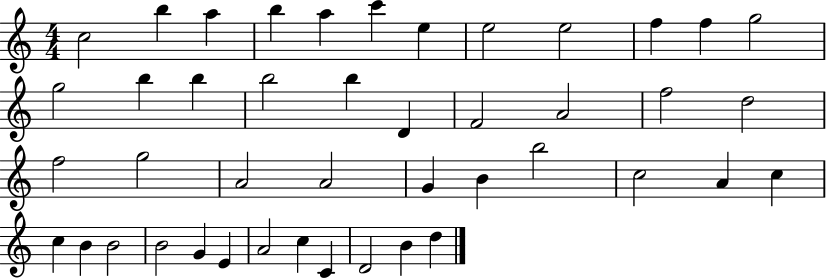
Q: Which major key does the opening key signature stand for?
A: C major